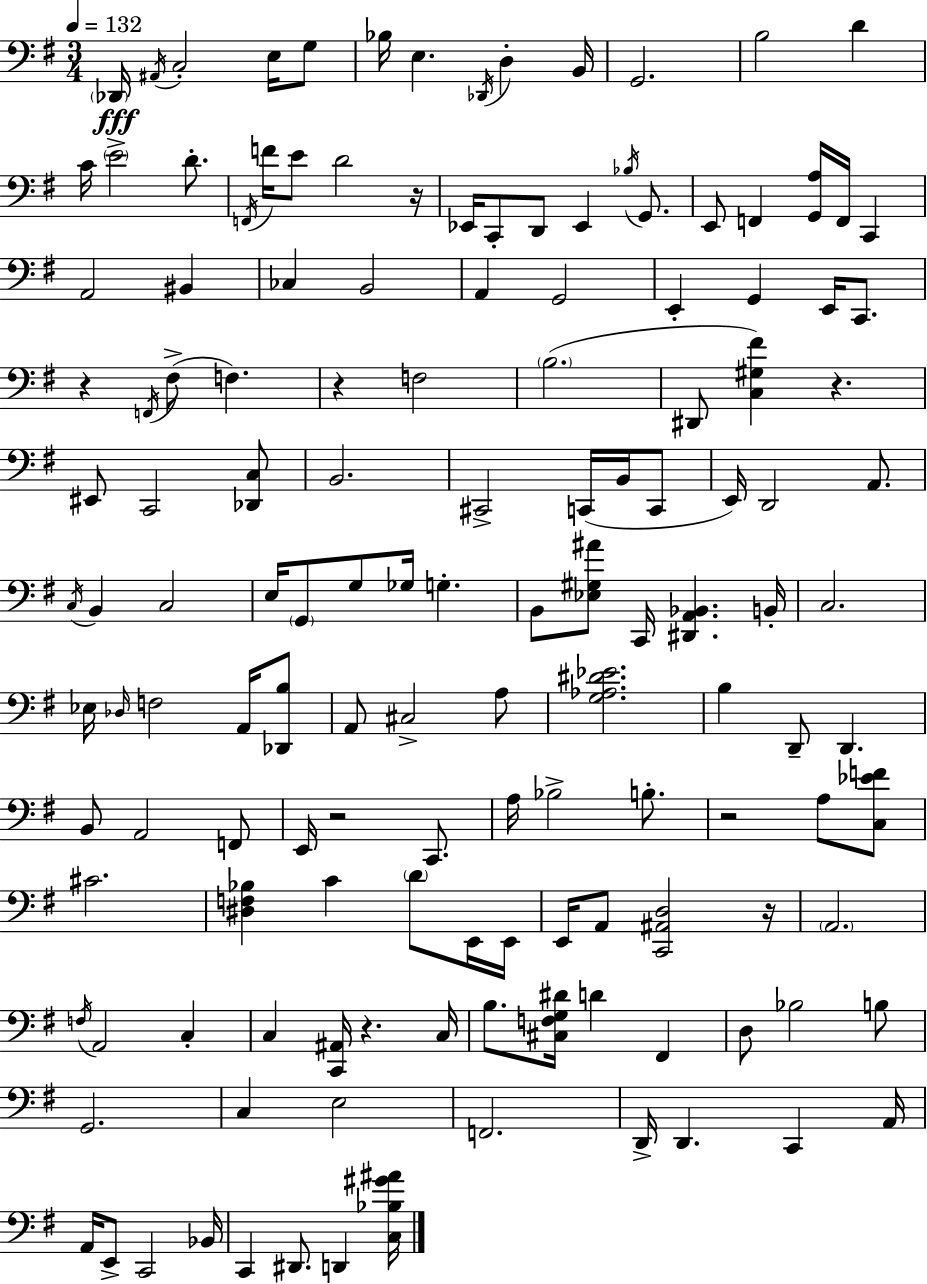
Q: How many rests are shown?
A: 8